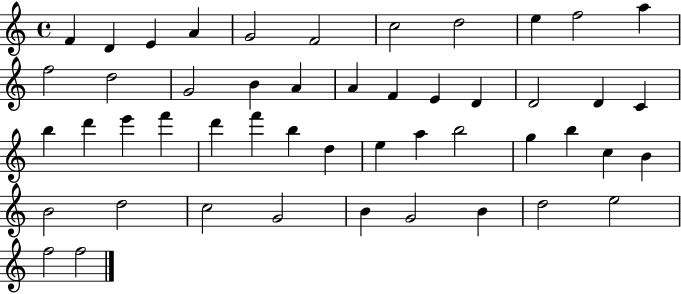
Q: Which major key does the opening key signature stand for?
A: C major